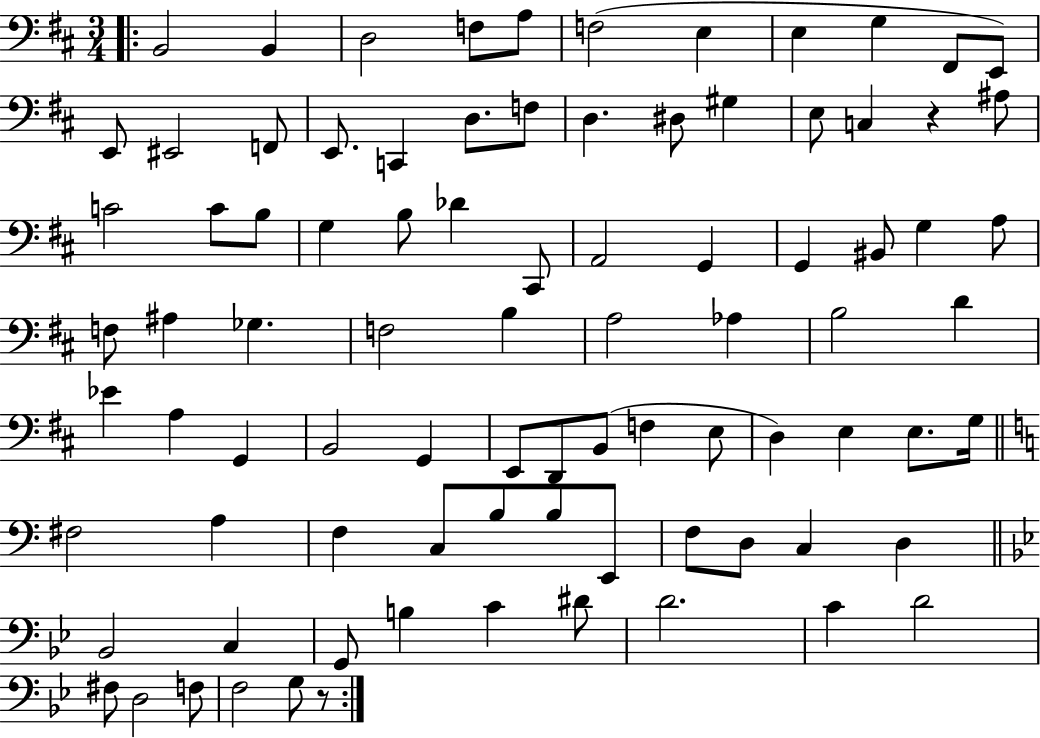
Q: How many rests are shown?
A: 2